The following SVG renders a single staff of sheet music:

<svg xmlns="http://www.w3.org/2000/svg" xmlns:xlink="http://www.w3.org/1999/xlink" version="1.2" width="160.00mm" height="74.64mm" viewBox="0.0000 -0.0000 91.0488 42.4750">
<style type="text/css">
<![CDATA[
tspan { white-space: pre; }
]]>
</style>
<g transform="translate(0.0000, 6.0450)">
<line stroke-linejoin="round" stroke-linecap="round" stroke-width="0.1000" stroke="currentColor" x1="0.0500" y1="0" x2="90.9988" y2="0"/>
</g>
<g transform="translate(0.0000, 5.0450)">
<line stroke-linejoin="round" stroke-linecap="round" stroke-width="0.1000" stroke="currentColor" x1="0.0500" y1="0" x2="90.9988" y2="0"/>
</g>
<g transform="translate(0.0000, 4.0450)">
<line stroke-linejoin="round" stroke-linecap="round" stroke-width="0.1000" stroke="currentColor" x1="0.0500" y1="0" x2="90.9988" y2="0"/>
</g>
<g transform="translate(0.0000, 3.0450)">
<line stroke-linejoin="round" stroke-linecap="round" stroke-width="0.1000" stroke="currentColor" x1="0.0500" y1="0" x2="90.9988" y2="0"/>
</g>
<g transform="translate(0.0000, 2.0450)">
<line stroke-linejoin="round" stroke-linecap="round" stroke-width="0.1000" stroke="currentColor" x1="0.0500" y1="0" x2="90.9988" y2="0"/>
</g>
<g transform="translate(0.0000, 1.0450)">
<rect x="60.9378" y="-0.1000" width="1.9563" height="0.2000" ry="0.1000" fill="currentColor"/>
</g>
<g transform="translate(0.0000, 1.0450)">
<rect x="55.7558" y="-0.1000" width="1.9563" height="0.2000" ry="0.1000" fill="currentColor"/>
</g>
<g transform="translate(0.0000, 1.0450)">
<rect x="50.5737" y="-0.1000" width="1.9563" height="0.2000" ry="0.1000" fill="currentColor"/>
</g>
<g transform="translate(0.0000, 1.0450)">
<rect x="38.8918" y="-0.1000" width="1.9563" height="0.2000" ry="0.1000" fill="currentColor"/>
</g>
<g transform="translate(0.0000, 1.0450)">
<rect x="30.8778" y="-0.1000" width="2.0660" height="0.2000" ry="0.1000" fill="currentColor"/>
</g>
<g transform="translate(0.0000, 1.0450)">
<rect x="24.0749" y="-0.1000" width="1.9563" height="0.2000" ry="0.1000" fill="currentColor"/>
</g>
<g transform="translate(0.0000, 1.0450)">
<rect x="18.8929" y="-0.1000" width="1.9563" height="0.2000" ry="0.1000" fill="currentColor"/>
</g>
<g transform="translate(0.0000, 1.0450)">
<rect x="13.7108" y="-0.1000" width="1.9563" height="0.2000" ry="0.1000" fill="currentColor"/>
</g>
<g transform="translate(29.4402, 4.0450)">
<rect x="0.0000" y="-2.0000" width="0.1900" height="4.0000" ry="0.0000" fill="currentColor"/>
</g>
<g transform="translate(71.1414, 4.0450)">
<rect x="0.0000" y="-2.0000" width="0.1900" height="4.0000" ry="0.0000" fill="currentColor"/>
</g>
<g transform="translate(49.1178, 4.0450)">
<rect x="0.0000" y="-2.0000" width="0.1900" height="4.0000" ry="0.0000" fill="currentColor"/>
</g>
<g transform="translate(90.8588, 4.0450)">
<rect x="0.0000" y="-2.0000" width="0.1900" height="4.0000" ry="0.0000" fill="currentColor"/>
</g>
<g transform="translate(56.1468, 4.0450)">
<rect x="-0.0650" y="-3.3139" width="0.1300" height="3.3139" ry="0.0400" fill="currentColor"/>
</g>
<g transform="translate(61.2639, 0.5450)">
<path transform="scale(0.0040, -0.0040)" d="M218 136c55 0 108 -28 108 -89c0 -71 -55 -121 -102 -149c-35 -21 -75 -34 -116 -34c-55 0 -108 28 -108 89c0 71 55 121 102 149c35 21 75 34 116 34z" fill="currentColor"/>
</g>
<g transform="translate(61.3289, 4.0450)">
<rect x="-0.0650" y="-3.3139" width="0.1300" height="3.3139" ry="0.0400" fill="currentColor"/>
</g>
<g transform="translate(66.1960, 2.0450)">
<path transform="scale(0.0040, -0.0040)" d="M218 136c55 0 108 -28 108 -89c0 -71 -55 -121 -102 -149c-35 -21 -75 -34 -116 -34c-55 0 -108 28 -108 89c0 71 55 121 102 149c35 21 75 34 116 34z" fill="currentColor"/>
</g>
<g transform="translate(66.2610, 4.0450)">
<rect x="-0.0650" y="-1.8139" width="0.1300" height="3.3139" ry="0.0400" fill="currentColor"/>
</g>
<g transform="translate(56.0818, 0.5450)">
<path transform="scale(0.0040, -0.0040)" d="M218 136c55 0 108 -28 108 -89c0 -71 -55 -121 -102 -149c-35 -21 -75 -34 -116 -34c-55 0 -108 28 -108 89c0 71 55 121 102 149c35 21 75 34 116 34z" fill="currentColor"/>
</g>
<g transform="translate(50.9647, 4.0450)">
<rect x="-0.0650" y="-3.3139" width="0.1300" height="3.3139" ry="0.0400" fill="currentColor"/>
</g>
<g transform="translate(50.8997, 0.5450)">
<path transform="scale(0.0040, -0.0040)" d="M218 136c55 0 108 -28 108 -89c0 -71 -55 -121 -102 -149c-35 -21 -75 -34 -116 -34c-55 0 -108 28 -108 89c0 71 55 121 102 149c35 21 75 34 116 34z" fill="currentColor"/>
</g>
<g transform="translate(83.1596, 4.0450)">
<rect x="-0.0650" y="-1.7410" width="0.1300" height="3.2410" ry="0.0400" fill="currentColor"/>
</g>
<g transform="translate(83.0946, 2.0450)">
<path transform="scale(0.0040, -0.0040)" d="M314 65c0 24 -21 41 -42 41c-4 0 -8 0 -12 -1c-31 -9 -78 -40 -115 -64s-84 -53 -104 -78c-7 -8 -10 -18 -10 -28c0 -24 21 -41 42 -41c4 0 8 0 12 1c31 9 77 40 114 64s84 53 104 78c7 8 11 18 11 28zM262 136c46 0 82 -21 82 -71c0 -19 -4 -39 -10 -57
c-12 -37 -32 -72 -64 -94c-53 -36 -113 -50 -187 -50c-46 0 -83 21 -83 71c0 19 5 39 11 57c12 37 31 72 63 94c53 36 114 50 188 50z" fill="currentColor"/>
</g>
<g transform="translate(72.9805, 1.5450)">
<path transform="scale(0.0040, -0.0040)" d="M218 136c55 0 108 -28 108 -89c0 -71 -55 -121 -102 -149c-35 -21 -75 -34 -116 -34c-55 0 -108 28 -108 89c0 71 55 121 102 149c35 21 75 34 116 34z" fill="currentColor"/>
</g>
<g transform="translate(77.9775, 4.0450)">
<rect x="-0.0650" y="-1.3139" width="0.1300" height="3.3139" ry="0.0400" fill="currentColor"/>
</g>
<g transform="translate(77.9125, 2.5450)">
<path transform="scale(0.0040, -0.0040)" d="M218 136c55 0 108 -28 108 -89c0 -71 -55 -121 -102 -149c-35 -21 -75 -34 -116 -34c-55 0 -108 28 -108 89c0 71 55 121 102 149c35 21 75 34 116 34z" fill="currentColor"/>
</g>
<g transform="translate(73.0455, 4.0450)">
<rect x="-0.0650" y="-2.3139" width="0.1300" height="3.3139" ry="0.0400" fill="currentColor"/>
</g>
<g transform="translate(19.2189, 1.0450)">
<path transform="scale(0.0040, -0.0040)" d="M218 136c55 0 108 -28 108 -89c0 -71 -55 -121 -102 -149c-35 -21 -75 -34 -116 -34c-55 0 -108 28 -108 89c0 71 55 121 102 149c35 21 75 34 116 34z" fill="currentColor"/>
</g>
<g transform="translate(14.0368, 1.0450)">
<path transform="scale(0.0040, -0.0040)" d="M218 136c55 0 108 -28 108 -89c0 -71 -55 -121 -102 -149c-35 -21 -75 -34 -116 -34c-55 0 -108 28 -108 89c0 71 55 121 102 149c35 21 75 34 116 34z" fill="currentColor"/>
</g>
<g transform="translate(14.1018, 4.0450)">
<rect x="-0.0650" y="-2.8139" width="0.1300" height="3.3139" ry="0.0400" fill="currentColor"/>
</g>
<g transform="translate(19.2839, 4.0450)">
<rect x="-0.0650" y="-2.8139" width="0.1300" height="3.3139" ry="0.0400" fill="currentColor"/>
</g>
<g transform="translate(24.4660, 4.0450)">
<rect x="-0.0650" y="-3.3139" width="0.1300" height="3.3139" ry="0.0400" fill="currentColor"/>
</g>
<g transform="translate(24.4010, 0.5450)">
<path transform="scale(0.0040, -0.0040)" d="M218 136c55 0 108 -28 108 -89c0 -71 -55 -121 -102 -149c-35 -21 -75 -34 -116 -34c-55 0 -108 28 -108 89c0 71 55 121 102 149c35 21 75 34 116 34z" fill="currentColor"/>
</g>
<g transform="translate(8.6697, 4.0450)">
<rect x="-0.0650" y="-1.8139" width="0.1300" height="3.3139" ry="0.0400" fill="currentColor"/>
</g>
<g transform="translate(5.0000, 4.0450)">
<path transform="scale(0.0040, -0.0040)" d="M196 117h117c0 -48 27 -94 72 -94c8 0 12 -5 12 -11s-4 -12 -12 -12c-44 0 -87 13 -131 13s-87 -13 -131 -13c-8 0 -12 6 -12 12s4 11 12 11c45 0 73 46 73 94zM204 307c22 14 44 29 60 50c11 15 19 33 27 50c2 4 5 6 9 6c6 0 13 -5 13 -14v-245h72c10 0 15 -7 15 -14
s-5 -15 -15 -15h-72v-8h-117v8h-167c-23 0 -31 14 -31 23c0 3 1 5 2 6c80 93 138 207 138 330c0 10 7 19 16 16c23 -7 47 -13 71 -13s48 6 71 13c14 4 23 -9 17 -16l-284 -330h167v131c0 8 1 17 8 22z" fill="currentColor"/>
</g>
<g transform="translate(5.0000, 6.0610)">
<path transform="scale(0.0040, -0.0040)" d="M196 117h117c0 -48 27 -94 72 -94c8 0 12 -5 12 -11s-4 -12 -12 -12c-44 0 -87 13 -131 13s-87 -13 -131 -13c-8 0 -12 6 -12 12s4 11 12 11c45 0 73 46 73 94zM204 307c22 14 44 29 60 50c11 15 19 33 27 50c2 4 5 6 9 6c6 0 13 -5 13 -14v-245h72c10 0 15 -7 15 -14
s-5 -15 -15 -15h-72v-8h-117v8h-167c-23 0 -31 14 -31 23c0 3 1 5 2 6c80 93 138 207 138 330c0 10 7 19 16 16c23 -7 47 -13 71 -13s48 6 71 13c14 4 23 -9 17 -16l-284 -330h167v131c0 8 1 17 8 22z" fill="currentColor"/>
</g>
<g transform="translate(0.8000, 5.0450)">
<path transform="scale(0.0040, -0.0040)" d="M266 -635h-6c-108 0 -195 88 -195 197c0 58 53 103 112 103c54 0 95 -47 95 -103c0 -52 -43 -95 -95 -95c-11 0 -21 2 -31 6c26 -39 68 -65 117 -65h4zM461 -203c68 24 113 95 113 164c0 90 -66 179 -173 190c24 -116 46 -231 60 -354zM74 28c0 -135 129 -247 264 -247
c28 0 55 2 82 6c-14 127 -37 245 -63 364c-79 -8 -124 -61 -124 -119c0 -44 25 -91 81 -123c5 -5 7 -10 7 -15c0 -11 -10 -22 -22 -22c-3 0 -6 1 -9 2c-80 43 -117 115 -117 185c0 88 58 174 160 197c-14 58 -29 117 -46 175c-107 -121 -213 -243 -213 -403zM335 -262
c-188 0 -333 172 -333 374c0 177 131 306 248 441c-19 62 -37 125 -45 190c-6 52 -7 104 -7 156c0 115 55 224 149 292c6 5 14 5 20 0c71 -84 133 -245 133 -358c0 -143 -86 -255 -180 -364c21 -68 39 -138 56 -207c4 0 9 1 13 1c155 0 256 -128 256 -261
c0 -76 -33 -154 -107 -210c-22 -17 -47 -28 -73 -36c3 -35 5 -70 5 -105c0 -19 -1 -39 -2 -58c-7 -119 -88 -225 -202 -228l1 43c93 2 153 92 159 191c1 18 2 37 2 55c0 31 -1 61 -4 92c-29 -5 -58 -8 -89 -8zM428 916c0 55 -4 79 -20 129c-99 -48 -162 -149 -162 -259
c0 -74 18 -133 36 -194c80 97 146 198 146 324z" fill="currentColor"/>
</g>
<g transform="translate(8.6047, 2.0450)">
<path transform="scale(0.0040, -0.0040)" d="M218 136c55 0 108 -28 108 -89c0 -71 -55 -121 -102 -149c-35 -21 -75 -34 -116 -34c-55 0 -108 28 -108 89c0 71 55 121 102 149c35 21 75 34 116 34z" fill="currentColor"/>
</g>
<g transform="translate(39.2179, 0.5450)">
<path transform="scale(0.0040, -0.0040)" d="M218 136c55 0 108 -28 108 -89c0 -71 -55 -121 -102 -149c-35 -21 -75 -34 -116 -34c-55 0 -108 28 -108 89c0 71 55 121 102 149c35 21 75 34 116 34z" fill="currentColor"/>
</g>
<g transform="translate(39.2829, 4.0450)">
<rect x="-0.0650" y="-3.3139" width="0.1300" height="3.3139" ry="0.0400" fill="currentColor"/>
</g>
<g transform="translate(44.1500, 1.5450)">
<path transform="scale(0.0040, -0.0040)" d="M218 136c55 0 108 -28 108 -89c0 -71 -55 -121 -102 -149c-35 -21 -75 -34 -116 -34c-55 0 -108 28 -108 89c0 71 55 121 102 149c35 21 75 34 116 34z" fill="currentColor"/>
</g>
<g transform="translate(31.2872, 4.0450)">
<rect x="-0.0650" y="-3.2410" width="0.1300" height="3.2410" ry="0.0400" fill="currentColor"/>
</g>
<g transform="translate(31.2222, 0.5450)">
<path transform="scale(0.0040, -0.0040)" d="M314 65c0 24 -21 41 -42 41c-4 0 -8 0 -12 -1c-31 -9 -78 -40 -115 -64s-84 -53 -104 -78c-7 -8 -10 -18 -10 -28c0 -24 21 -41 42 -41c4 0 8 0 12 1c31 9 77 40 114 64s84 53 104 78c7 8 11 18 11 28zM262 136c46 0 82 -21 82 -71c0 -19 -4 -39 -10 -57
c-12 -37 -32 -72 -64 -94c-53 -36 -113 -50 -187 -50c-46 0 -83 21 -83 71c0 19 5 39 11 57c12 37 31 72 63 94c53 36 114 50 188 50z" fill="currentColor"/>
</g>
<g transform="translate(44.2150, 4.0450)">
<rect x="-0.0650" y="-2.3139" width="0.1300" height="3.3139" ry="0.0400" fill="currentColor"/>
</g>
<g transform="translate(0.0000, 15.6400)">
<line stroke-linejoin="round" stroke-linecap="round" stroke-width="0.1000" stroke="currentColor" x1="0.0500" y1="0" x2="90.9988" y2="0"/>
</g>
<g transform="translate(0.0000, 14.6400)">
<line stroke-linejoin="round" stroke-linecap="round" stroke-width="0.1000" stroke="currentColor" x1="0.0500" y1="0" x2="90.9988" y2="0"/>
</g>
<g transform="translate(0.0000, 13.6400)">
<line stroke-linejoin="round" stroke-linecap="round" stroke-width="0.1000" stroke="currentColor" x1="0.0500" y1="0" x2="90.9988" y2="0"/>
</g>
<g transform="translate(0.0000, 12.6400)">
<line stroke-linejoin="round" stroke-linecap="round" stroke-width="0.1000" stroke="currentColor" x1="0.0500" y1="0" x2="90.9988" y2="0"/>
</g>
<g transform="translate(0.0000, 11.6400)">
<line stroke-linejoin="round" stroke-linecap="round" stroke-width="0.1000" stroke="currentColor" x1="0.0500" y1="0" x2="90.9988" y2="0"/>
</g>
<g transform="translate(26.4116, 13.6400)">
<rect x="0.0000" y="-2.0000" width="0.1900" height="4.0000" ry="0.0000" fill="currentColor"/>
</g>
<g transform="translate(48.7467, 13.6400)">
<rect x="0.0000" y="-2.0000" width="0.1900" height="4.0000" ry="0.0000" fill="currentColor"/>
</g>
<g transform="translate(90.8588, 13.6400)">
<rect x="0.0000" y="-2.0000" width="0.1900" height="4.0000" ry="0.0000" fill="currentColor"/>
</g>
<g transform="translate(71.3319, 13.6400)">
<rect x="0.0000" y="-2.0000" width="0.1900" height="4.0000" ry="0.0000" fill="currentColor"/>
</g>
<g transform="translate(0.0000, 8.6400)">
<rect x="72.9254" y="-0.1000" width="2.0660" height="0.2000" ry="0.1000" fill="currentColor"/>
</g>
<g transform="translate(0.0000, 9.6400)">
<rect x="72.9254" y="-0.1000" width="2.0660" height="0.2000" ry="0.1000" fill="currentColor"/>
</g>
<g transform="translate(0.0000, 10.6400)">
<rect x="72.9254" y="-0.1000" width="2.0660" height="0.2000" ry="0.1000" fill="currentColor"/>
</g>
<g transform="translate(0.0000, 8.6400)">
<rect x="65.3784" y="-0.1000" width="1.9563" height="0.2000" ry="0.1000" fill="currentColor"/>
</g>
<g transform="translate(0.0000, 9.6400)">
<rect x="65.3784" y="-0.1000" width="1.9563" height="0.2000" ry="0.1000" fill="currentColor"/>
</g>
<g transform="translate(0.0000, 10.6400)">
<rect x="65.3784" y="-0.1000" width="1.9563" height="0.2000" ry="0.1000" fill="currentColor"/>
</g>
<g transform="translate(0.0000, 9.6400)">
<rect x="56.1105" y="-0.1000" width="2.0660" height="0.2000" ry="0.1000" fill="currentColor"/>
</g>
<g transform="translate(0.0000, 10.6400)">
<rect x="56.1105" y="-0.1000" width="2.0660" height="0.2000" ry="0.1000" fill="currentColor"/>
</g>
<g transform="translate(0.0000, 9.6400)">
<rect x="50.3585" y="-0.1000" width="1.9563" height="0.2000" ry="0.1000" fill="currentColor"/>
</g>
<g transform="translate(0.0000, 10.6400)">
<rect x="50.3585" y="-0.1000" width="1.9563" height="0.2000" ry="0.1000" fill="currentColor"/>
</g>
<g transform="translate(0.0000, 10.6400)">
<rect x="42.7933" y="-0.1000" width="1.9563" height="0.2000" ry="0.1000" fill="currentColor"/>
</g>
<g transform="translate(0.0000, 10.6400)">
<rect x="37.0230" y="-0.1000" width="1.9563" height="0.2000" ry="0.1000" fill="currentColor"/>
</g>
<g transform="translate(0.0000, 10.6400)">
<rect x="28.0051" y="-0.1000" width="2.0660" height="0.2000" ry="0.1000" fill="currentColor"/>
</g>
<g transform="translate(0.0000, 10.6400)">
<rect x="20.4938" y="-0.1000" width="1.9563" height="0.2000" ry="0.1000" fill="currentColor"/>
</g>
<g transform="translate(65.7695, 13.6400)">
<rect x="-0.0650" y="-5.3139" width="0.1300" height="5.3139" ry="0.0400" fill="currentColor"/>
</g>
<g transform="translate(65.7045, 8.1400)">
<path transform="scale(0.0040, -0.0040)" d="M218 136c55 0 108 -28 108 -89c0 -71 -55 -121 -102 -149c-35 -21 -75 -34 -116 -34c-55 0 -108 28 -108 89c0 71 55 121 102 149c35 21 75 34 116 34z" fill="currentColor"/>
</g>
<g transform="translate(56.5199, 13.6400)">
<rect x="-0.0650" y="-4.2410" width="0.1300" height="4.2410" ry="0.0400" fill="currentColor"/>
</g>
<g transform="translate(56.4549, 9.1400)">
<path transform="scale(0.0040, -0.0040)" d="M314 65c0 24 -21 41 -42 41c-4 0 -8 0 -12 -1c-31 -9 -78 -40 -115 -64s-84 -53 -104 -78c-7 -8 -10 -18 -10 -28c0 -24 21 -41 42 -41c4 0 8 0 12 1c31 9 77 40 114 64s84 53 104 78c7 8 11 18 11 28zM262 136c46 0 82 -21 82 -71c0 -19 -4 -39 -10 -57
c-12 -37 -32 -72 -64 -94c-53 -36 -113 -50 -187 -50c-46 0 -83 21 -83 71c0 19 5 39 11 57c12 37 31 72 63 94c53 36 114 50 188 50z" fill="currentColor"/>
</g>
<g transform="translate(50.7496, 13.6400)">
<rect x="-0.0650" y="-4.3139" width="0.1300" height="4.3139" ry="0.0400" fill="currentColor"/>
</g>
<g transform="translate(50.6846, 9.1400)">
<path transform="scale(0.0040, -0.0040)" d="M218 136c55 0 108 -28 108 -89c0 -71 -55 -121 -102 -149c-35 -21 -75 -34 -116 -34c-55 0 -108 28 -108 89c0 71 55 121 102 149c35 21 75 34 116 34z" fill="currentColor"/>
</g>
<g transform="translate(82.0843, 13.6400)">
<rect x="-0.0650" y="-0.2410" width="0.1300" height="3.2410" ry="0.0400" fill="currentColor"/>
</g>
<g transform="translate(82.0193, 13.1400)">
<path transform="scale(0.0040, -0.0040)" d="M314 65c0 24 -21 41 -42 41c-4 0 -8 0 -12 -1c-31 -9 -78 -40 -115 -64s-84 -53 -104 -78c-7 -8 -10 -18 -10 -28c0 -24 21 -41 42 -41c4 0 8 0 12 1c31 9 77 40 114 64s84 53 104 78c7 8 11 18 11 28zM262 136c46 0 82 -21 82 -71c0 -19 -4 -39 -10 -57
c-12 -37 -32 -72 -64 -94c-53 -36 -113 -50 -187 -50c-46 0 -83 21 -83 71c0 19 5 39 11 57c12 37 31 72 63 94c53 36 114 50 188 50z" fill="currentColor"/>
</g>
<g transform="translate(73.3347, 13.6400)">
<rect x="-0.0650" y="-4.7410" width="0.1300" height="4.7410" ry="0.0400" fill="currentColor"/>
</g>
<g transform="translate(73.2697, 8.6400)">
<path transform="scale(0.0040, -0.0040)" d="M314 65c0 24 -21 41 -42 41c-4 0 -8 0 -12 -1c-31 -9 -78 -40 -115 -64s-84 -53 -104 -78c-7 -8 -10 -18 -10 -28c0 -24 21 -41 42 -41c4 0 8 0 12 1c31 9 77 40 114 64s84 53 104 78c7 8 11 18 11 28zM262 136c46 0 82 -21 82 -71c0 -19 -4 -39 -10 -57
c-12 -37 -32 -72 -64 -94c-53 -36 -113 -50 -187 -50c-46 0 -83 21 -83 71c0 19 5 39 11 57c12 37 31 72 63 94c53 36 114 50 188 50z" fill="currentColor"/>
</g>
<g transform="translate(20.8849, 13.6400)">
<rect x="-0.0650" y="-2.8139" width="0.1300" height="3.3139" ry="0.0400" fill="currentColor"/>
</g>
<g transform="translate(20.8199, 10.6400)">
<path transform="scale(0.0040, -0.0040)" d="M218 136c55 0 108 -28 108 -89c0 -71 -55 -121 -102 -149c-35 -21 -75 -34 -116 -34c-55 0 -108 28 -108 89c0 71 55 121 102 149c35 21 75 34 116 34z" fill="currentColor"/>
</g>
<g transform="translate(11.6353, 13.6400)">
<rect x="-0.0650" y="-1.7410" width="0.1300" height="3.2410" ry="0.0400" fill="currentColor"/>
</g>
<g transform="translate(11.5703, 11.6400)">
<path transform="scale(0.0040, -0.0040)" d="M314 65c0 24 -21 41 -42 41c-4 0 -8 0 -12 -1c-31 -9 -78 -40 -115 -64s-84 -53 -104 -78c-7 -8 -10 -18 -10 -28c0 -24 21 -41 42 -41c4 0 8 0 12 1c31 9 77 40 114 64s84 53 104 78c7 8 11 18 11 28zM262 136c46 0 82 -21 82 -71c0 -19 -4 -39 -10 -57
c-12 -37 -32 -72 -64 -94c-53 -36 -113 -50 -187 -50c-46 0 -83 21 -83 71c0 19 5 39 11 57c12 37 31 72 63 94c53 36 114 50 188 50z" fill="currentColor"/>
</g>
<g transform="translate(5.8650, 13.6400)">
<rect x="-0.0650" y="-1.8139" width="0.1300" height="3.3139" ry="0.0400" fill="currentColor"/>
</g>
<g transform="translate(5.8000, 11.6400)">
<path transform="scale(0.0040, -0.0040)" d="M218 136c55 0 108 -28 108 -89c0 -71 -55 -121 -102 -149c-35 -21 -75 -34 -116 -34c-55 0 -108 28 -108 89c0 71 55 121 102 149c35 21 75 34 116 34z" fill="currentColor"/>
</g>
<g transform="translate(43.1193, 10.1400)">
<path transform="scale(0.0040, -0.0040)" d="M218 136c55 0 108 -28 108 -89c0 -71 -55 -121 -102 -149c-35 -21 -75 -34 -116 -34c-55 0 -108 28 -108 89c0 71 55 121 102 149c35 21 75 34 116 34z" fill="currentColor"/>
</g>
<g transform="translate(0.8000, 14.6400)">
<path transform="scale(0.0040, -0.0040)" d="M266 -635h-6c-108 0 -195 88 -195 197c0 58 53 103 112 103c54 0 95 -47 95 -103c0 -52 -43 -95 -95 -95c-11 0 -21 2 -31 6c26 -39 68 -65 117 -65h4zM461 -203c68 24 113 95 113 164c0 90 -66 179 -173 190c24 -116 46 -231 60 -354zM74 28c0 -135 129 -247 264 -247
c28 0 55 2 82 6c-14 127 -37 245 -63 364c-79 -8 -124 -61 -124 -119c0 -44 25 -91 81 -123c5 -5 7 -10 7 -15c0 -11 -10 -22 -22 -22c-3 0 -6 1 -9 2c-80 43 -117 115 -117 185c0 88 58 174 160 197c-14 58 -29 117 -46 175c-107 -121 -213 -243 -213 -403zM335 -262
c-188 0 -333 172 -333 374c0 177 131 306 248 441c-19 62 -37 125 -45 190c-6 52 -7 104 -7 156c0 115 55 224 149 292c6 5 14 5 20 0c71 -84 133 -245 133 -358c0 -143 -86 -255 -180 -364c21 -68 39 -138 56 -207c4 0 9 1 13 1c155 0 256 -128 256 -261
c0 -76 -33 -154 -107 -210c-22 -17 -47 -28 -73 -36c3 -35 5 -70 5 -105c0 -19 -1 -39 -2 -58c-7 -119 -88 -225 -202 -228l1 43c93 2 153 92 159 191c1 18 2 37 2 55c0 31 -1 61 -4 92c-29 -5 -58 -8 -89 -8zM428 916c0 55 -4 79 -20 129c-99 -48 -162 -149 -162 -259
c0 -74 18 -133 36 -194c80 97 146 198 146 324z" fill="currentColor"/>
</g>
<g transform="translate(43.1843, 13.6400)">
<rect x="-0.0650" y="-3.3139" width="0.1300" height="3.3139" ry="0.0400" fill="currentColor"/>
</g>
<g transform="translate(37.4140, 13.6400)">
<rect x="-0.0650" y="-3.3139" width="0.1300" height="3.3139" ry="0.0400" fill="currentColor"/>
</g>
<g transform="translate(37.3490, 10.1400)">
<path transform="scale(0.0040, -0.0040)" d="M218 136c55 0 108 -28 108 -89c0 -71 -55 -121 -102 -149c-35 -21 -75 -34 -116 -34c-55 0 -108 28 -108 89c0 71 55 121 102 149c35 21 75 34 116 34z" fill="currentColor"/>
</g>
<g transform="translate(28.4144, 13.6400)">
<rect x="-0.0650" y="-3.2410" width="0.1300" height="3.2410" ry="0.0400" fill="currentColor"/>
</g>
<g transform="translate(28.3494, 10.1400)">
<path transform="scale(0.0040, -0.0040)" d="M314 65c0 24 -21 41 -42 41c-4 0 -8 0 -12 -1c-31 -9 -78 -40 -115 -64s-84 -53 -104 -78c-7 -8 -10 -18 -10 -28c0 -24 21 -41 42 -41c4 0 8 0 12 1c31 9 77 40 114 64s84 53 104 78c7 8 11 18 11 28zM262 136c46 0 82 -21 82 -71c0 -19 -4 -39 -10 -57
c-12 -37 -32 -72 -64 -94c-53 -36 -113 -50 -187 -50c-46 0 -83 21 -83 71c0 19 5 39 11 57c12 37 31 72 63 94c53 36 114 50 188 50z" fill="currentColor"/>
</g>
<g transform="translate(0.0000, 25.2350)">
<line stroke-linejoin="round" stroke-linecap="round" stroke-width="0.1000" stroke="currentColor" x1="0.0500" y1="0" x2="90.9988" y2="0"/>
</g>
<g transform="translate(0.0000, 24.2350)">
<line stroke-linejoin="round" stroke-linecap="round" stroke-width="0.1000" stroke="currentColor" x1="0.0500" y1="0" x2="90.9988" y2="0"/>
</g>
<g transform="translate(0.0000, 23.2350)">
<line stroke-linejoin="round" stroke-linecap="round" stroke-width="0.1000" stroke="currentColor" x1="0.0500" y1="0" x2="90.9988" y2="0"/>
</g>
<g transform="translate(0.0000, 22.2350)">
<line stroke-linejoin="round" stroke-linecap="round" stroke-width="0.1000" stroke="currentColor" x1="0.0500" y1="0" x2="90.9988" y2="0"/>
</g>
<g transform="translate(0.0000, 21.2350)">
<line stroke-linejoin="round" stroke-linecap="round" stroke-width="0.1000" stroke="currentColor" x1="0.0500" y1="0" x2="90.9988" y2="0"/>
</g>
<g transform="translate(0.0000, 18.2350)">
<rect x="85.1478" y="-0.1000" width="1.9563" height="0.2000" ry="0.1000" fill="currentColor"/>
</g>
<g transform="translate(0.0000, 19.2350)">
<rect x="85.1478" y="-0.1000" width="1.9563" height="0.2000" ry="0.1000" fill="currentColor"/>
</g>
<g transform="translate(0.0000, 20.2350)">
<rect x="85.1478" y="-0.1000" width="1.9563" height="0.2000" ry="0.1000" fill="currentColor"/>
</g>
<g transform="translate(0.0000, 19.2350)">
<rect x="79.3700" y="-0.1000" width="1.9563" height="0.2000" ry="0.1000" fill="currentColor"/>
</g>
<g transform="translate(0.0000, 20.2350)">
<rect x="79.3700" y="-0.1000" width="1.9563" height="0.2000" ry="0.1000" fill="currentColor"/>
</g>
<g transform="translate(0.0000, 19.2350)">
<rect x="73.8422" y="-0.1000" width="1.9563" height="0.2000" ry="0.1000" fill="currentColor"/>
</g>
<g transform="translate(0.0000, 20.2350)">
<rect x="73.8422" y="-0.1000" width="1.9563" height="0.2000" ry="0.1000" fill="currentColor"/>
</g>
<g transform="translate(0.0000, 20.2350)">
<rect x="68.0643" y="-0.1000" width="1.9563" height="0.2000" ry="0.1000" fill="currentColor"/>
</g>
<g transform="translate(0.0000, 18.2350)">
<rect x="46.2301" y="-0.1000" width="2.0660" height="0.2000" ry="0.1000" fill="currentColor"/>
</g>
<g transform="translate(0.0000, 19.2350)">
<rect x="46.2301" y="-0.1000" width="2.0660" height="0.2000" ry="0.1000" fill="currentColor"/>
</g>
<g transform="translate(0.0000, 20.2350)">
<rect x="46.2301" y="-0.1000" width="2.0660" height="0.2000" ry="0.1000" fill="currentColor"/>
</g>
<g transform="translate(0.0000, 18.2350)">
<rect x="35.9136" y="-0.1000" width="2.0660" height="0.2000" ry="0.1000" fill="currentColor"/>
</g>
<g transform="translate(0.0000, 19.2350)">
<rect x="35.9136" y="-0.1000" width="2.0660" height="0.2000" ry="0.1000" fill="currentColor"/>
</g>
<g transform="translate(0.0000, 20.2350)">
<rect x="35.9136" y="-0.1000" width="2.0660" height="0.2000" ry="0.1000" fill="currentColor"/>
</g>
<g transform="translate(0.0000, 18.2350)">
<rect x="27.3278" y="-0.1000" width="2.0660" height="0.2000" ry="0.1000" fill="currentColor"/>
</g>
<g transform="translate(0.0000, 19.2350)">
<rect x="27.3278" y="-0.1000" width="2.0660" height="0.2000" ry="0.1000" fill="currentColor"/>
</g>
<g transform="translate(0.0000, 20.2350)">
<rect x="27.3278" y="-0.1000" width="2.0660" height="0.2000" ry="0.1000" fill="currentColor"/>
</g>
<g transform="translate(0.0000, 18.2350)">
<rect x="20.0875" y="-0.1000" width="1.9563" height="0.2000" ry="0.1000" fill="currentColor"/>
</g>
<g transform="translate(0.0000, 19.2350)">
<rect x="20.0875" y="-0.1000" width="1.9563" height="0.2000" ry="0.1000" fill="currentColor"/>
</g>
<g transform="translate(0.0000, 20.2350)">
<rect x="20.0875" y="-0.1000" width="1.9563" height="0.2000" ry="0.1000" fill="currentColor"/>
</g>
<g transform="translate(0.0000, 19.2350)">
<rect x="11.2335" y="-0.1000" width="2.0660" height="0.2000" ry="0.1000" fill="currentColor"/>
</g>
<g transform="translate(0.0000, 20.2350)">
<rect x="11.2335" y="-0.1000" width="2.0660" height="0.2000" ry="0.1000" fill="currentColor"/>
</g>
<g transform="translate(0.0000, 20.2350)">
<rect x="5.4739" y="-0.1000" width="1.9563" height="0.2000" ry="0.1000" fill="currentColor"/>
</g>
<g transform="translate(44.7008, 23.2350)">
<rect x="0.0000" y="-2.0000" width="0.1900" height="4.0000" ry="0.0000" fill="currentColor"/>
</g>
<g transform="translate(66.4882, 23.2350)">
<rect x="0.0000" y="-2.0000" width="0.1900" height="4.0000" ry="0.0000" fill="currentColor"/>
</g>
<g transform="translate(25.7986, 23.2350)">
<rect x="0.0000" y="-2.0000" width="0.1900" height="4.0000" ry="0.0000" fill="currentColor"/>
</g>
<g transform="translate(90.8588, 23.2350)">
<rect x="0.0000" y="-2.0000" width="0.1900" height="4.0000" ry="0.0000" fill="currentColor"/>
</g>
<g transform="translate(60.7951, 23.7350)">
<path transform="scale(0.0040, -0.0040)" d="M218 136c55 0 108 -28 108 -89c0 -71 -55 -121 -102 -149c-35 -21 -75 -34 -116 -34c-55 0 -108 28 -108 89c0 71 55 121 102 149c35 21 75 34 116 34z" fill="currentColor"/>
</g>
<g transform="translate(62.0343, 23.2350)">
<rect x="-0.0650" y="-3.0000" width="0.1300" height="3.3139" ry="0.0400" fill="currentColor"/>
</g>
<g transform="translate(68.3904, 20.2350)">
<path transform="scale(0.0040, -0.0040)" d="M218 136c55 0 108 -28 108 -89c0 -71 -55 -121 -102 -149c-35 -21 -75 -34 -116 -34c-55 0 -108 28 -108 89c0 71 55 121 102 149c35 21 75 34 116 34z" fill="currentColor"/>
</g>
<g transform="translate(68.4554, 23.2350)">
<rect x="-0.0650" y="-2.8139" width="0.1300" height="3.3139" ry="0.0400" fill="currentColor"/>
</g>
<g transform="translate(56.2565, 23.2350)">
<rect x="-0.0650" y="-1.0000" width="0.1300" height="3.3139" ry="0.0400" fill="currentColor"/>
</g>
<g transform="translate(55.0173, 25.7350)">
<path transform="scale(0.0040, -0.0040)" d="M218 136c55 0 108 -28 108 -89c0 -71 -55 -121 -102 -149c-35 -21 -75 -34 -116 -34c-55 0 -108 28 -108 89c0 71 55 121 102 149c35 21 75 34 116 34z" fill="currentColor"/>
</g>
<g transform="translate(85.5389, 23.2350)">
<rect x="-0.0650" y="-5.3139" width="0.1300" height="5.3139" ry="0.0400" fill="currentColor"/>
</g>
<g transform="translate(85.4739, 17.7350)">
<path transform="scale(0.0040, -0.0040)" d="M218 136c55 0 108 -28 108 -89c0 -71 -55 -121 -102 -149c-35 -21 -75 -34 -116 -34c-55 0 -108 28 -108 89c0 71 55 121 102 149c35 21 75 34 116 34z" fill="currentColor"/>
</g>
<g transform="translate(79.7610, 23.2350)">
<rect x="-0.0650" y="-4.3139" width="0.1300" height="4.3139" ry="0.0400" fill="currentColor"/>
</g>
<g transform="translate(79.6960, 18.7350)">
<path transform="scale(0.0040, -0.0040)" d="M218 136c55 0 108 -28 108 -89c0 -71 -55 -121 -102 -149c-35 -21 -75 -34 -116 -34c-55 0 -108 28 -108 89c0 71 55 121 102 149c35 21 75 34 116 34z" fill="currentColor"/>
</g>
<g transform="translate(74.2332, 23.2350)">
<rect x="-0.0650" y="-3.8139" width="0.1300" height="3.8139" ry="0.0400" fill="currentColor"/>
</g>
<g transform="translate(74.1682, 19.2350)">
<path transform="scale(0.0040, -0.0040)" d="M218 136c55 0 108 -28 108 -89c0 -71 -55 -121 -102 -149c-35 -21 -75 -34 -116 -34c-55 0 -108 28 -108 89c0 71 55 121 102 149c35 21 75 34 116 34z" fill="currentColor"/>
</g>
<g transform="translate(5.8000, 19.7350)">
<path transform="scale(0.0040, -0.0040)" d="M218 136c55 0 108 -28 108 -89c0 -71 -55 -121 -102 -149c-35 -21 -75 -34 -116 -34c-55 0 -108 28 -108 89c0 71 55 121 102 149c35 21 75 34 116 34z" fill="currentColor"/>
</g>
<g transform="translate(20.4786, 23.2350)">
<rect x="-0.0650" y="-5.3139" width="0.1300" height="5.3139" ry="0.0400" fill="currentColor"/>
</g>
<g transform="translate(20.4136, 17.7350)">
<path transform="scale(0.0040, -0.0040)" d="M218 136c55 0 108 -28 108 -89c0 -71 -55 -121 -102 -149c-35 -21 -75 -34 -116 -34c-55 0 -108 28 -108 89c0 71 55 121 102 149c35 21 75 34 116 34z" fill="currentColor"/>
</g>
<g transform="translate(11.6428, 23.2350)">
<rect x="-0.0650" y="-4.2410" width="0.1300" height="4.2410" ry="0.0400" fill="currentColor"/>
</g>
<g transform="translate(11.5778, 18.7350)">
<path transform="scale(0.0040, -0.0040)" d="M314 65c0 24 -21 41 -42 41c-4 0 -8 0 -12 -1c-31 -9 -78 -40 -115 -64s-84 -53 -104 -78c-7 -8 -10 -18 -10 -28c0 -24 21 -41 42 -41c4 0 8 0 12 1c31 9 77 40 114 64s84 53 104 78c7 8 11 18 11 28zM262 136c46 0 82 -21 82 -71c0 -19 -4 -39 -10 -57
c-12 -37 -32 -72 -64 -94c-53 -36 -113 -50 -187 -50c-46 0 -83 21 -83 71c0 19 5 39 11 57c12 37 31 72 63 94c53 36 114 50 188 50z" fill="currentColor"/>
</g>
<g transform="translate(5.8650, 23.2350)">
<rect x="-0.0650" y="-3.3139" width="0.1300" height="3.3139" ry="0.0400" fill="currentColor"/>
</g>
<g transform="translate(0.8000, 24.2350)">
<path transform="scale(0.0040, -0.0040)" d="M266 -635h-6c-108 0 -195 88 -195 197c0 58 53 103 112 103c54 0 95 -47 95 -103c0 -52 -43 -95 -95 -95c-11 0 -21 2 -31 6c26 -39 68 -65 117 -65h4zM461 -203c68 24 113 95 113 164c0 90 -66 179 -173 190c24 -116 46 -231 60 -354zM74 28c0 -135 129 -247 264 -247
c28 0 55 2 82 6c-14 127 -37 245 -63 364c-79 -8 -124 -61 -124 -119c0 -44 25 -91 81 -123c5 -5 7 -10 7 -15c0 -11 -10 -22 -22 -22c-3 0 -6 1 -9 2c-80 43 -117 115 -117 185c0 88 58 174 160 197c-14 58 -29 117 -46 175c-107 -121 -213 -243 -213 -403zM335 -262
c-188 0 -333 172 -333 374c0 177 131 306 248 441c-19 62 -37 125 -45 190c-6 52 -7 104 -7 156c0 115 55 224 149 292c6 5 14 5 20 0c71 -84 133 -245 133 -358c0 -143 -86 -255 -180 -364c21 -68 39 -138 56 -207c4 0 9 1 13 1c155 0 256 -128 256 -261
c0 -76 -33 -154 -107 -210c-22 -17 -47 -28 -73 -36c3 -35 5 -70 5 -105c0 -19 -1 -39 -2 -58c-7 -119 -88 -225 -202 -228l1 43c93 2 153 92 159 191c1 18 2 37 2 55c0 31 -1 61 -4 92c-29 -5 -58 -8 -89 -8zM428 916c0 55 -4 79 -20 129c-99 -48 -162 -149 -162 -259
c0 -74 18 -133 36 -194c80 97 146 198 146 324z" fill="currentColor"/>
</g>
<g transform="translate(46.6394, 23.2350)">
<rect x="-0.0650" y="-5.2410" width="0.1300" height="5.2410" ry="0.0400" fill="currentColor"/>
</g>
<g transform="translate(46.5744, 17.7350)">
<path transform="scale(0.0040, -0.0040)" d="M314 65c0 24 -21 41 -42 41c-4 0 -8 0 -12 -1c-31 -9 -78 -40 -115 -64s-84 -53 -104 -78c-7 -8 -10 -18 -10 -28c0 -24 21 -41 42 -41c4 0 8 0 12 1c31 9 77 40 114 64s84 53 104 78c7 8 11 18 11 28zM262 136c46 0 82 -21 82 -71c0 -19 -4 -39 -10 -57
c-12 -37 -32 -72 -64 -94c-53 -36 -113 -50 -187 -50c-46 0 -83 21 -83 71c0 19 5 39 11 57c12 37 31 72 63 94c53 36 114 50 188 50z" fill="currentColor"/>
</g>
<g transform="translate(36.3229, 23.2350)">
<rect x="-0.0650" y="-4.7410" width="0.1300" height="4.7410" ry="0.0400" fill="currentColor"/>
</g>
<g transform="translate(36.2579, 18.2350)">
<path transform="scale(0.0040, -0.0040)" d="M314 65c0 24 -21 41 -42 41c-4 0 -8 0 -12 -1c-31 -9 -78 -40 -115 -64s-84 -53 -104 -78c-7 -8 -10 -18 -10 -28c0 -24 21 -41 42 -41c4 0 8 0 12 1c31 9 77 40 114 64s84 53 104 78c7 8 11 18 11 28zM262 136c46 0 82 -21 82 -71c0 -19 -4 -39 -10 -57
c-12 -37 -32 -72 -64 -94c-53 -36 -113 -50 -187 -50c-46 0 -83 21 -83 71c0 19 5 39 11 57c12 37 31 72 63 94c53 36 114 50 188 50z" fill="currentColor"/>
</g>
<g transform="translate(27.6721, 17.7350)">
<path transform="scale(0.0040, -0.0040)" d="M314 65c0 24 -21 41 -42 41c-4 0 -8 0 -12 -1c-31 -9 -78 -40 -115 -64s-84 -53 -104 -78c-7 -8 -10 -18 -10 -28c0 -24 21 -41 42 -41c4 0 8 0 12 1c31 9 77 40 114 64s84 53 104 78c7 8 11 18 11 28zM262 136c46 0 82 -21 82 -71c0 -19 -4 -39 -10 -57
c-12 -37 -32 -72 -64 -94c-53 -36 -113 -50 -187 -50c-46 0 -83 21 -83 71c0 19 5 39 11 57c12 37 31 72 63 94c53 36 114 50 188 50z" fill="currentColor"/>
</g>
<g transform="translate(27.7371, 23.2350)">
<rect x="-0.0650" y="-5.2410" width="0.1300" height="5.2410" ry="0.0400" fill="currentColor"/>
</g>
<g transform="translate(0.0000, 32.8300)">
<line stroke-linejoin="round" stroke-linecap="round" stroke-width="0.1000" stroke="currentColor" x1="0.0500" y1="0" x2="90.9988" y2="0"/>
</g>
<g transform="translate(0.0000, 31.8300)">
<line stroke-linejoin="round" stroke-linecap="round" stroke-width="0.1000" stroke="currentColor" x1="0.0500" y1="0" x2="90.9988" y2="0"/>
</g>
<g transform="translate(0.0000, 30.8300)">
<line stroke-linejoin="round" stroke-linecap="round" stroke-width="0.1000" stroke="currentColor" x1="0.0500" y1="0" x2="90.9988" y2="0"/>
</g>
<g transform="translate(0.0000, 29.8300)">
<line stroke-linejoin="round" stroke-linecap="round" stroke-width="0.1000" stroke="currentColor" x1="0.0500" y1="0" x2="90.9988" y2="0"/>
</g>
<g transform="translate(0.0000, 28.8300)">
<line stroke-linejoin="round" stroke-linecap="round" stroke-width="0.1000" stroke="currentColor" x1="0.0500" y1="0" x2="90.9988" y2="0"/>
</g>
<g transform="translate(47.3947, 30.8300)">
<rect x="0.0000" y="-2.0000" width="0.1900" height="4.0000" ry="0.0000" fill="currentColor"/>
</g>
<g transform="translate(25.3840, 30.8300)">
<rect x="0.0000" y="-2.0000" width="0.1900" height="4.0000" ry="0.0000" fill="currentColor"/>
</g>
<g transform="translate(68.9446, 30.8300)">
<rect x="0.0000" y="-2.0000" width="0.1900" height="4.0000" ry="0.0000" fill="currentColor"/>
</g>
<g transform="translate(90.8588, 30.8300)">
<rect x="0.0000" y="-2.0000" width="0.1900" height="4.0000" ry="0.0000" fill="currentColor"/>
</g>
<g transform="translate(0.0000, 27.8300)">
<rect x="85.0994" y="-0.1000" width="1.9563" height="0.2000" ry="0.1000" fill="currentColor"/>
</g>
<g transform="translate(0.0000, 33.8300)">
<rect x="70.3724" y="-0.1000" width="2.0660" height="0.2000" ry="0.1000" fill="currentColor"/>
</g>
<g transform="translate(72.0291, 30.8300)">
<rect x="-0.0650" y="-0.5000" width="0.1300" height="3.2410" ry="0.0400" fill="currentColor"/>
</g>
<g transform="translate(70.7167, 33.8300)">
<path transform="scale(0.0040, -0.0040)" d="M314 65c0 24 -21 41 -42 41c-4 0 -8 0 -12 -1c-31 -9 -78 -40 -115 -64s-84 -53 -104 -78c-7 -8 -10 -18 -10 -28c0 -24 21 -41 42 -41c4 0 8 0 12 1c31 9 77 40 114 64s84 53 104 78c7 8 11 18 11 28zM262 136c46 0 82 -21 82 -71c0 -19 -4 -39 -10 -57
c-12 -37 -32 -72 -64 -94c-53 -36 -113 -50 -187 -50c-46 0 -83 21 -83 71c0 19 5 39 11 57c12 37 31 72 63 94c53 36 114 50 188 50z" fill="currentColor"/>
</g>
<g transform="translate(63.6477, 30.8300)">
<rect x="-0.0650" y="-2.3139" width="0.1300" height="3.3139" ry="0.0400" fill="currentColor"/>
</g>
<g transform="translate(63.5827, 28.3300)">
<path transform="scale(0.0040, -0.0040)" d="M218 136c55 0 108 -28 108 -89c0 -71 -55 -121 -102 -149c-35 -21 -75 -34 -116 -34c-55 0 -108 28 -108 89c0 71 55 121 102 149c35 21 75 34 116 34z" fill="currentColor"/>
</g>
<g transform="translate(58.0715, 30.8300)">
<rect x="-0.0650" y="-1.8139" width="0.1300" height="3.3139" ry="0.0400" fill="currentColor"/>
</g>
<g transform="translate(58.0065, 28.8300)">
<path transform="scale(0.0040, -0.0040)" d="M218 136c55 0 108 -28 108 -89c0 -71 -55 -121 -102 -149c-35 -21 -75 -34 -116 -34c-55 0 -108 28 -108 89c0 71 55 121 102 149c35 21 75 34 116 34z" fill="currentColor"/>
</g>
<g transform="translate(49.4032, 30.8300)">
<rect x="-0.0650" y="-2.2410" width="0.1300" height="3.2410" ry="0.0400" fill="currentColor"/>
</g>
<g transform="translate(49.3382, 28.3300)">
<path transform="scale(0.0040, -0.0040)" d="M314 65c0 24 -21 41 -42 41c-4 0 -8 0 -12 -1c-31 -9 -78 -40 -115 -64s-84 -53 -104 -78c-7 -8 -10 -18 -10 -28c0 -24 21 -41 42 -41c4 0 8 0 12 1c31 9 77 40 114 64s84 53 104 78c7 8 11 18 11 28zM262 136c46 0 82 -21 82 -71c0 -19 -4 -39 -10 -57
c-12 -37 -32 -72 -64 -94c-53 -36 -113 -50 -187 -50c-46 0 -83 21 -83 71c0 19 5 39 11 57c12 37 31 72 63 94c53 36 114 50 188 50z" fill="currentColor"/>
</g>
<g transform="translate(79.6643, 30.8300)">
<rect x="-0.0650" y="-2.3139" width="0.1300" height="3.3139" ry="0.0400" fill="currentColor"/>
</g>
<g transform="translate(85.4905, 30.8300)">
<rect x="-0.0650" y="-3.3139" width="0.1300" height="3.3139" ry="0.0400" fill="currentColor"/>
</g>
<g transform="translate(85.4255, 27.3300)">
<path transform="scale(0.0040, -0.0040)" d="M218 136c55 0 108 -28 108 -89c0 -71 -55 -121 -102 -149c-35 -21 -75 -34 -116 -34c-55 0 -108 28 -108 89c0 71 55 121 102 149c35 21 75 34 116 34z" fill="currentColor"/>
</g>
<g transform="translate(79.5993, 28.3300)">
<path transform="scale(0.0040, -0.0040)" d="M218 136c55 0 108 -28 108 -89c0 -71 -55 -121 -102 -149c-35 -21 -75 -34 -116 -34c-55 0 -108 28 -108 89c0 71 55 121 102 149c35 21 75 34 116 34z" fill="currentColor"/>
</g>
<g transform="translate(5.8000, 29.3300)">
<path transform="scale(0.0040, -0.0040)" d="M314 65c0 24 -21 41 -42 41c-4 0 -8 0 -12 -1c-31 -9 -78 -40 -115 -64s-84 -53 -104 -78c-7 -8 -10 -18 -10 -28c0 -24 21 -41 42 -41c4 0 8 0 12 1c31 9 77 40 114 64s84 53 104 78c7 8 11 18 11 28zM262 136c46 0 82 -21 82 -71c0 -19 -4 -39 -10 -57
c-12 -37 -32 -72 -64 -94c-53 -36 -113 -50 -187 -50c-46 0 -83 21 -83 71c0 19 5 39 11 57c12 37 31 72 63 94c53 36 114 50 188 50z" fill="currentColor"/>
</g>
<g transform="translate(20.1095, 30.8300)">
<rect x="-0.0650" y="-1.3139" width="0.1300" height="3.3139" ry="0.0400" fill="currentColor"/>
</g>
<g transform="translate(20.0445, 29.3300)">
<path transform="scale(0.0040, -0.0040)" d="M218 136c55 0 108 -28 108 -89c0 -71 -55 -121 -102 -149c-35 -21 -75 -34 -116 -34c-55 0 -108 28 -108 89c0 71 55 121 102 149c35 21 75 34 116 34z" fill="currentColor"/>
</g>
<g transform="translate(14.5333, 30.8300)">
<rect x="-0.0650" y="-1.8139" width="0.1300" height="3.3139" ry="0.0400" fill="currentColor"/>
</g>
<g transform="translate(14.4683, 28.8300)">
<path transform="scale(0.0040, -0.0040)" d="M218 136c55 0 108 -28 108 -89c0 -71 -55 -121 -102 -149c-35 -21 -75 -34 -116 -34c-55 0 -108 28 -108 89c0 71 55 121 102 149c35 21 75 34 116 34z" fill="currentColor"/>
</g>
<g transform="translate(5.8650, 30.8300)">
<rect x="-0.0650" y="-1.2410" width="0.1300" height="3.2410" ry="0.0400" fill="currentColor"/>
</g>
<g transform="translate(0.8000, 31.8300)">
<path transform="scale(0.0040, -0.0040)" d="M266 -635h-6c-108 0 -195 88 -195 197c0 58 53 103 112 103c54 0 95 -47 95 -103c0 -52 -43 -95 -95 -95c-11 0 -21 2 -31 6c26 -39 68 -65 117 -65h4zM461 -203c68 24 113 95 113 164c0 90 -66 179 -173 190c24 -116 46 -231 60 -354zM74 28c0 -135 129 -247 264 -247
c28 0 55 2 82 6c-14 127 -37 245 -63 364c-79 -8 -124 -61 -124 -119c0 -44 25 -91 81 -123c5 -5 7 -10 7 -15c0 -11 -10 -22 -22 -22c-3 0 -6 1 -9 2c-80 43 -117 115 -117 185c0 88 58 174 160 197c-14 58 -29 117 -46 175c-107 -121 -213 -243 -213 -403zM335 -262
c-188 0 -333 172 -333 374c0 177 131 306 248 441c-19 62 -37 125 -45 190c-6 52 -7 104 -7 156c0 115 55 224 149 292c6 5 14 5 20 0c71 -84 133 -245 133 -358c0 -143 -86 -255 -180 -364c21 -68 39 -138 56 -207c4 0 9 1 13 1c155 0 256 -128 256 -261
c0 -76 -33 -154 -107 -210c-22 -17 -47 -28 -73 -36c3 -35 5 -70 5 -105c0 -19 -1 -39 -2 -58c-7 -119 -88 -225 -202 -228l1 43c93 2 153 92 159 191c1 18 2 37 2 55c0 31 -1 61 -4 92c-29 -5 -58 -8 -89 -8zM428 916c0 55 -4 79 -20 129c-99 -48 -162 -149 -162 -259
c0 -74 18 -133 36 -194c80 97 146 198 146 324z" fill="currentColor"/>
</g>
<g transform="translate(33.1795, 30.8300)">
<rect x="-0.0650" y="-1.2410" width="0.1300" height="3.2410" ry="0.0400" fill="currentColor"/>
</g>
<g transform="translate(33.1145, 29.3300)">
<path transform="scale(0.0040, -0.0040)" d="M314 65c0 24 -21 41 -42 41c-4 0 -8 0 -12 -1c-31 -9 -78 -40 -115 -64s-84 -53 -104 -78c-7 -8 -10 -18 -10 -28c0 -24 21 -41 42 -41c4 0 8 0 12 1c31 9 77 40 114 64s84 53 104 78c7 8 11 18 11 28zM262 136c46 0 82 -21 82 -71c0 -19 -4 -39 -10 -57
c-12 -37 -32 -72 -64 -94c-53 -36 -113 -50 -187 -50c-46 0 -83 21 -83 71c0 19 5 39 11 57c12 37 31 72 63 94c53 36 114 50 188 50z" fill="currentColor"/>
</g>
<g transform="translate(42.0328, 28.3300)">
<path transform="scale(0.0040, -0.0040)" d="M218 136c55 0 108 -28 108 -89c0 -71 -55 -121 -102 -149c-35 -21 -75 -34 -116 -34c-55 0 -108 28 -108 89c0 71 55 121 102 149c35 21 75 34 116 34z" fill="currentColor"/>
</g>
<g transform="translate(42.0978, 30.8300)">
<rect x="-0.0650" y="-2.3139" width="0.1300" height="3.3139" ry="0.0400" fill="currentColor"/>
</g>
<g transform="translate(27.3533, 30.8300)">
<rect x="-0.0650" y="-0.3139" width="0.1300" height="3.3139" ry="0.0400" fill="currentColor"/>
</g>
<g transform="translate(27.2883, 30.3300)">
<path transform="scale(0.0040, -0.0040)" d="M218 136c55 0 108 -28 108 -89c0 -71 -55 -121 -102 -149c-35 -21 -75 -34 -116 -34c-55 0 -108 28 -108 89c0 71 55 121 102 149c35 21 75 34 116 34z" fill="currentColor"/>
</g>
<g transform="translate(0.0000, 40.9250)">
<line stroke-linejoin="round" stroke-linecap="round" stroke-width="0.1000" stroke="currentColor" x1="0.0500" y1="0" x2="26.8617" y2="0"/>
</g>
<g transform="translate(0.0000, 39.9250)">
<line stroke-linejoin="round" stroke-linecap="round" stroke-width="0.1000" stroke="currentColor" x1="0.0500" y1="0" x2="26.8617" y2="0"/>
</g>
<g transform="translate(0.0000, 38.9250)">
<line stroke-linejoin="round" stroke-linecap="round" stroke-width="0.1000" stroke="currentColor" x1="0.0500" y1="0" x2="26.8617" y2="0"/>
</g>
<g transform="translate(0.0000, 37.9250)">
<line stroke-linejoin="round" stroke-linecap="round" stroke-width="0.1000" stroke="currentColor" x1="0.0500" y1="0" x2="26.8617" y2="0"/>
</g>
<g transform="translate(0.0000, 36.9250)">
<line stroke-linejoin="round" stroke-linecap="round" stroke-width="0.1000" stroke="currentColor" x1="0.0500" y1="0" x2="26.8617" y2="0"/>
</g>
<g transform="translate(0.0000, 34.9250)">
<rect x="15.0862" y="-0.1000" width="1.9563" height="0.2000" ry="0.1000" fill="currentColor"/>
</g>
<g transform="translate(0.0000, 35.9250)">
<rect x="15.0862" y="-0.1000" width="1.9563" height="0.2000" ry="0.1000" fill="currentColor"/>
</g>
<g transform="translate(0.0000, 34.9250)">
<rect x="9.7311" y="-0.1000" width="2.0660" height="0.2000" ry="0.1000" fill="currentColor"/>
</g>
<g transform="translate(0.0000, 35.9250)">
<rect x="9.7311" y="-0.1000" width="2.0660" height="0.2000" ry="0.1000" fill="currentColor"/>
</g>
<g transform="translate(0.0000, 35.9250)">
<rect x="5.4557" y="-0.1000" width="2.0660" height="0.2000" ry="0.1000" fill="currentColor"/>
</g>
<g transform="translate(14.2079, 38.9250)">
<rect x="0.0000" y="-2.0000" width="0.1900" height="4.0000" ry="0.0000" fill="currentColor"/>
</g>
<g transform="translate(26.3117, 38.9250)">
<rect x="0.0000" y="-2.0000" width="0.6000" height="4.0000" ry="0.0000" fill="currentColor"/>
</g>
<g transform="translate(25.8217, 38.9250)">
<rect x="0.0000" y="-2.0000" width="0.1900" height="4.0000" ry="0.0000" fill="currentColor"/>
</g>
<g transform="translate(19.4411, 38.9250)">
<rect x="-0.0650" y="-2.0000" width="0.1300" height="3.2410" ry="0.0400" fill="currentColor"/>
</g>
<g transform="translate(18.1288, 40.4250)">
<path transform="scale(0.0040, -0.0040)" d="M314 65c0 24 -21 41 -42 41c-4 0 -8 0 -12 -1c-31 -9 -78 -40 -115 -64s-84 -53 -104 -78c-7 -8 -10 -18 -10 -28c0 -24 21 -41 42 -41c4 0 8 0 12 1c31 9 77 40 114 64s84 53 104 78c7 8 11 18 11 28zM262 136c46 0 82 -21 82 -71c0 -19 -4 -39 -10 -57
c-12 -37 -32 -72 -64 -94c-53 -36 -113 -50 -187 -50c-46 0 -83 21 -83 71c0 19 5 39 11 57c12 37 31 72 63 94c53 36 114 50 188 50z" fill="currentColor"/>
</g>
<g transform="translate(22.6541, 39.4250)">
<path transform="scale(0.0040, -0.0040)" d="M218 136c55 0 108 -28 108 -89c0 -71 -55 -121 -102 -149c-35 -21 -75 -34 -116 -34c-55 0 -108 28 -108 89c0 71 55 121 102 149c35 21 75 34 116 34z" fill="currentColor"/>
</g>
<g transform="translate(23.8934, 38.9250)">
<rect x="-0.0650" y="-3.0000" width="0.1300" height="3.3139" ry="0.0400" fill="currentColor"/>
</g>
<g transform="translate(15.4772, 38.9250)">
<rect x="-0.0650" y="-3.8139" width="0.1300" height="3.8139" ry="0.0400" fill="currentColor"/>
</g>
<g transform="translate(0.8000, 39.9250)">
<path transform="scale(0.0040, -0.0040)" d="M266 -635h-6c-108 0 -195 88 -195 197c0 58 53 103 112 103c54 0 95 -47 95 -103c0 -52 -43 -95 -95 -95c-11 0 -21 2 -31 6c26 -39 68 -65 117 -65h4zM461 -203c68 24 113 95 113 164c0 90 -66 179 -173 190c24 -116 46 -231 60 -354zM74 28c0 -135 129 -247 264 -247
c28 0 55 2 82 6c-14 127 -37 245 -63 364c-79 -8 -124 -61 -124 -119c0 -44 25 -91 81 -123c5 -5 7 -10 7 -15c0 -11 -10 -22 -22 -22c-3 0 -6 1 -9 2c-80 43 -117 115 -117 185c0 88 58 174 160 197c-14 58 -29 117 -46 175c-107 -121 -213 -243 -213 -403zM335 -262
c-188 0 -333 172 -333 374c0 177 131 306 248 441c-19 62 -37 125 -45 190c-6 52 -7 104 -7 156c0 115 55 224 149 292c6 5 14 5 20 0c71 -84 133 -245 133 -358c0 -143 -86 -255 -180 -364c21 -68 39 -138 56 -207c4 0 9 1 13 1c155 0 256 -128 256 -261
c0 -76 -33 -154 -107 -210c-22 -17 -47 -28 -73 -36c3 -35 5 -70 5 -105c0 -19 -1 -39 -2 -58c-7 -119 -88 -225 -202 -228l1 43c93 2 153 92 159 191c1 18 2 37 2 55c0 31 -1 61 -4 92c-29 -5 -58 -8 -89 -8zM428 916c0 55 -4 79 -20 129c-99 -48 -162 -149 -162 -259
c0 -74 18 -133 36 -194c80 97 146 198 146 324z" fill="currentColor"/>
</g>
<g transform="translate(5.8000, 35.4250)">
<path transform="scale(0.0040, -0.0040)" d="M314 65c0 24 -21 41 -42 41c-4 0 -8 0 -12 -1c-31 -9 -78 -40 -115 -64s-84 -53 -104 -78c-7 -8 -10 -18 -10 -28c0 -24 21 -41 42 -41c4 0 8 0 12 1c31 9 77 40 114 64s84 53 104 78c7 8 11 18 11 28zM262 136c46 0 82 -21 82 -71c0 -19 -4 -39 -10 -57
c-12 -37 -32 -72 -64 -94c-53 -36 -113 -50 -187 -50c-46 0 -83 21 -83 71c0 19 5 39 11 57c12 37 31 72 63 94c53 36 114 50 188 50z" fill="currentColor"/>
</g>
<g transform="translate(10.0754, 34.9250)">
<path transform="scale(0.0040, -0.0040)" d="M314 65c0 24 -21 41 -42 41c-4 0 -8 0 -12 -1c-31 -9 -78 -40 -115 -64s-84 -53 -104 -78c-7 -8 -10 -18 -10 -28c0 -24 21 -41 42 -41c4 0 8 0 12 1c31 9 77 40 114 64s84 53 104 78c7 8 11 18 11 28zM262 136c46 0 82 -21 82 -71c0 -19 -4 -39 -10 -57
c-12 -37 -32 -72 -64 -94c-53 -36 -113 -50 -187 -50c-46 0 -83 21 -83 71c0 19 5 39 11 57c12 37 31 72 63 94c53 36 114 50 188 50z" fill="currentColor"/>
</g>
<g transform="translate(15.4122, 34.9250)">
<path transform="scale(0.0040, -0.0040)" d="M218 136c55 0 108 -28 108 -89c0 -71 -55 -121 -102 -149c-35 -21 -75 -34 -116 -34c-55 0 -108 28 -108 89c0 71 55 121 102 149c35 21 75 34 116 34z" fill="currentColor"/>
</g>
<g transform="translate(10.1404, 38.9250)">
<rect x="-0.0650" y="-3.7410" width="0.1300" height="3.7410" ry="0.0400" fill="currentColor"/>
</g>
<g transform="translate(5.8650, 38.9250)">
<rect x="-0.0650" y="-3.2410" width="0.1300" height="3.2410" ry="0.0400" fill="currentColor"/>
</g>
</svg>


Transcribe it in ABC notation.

X:1
T:
M:4/4
L:1/8
K:C
f2 a2 a2 b2 | b4 b2 g2 | b2 b2 b2 f2 | g2 e2 f4 |
f2 f4 a2 | b4 b2 b2 | d'2 d'4 f'2 | e'4 c4 |
b2 d'4 f'2 | f'4 e'4 | f'4 D2 A2 | a2 c'2 d'2 f'2 |
e4 f2 e2 | c2 e4 g2 | g4 f2 g2 | C4 g2 b2 |
b4 c'4 | c'2 F4 A2 |]